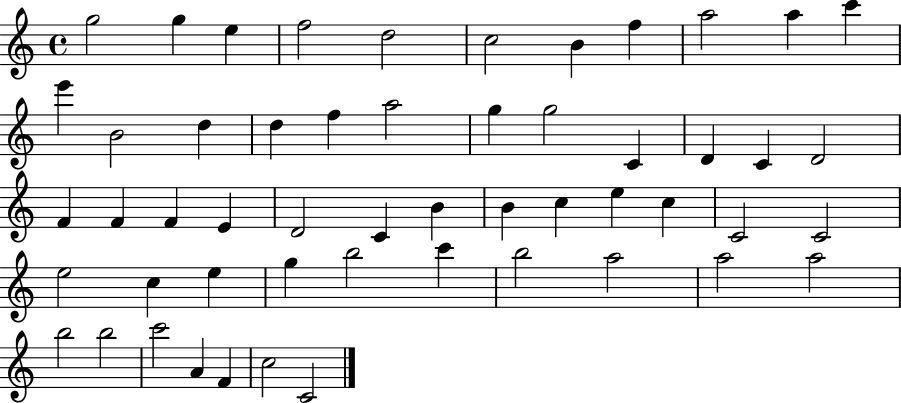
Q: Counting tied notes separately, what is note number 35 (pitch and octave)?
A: C4